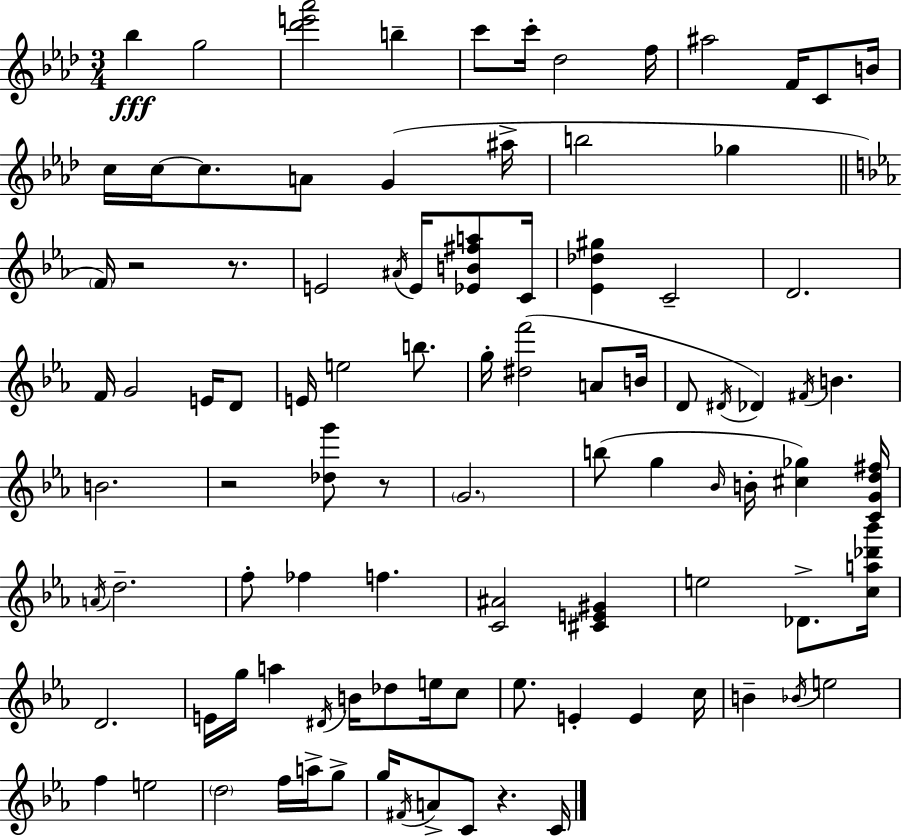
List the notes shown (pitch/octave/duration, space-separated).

Bb5/q G5/h [Db6,E6,Ab6]/h B5/q C6/e C6/s Db5/h F5/s A#5/h F4/s C4/e B4/s C5/s C5/s C5/e. A4/e G4/q A#5/s B5/h Gb5/q F4/s R/h R/e. E4/h {A#4/s} E4/s [Eb4,B4,F#5,A5]/e C4/s [Eb4,Db5,G#5]/q C4/h D4/h. F4/s G4/h E4/s D4/e E4/s E5/h B5/e. G5/s [D#5,F6]/h A4/e B4/s D4/e {D#4/s} Db4/q {F#4/s} B4/q. B4/h. R/h [Db5,G6]/e R/e G4/h. B5/e G5/q {Bb4/s} B4/s [C#5,Gb5]/q [C4,G4,D5,F#5]/s {A4/s} D5/h. F5/e Fb5/q F5/q. [C4,A#4]/h [C#4,E4,G#4]/q E5/h Db4/e. [C5,A5,Db6,Bb6]/s D4/h. E4/s G5/s A5/q {D#4/s} B4/s Db5/e E5/s C5/e Eb5/e. E4/q E4/q C5/s B4/q {Bb4/s} E5/h F5/q E5/h D5/h F5/s A5/s G5/e G5/s {F#4/s} A4/e C4/e R/q. C4/s